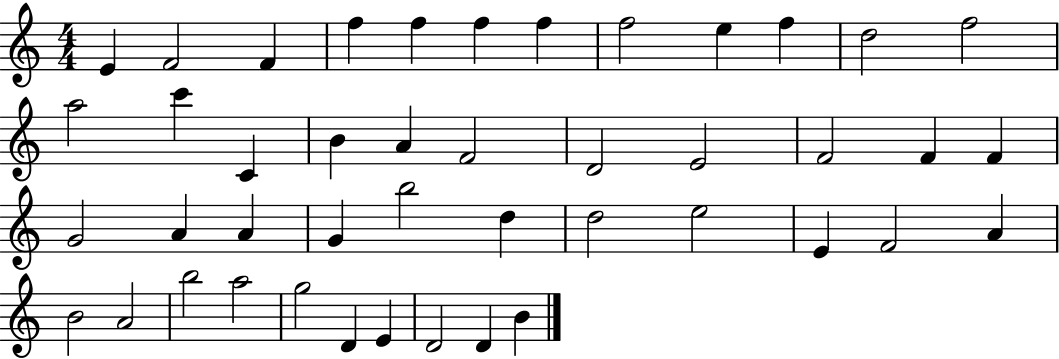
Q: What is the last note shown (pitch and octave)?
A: B4